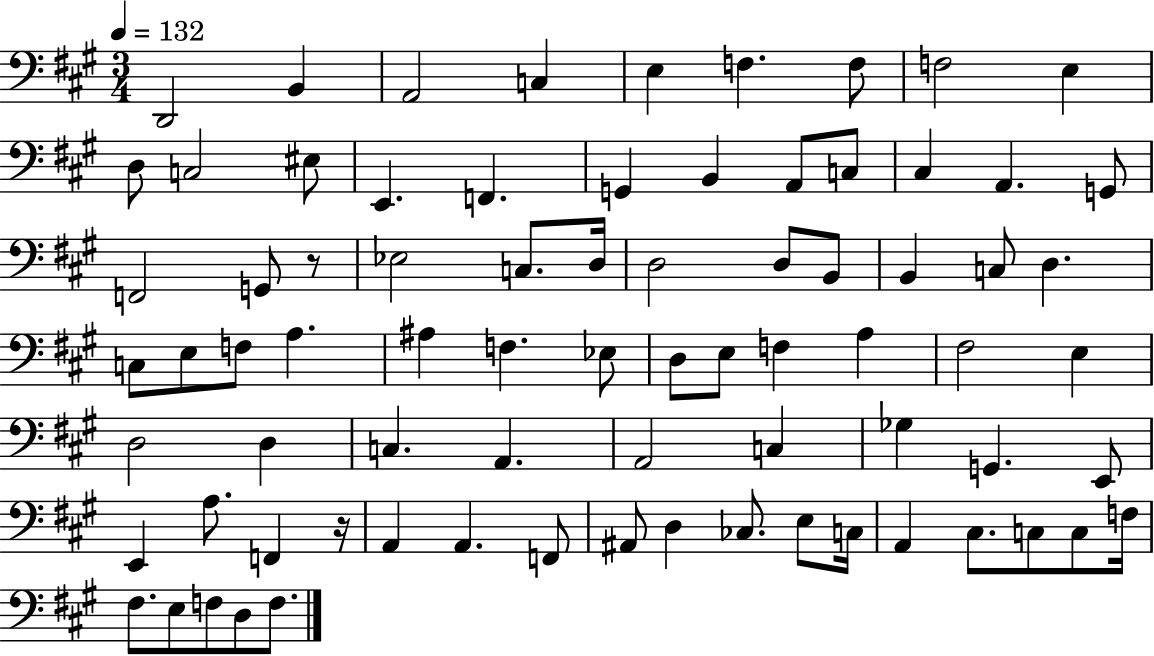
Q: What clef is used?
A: bass